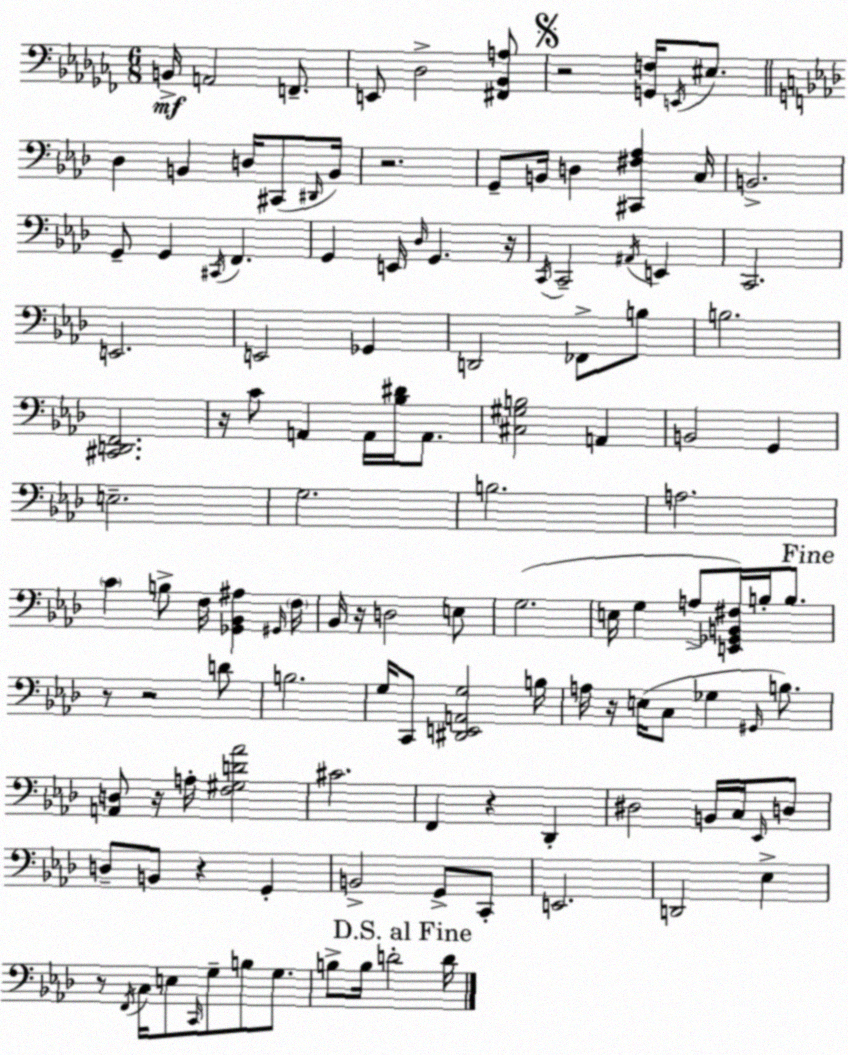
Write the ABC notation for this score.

X:1
T:
M:6/8
L:1/8
K:Abm clef=bass
!mf!!accent!=B,,/2 =A,,4 !tenuto!=F,,3/2 | =E,, !accent!D,4 [^F,,B,,=A,] !segno!| z4 [=G,,=F,]/2 {/=E,,/2} ^E,3/2 ||
K:Ab clef=bass
D,2 =B,,2 =D,/2 (^C,, {^D,,/2} =B,,/2) | z6 | !tenuto!G,, =B,,/2 =D,2 [^C,,^F,A,]2 =C,/2 | !accent!=B,,6 |
!tenuto!G,, G,,2 {/^C,,/2} F,,3 | G,,2 =E,,/2 {D,/2} G,,3 z/2 | {/C,,/2} !tenuto!C,,4 {/^A,,/2} =E,,2 | C,,6 |
=E,,6 | =E,,4 _G,,2 | =D,,4 !accent!_F,, =B, | =B,6 |
[^C,,=D,,F,,]6 | z/2 C =A,,2 =A,,/2 [B,^D]/2 =A,,3/2 | [^C,^G,=B,]4 =A,,2 | =B,,4 G,,2 |
!tenuto!=E,6 | G,6 | =B,6 | =A,6 |
C2 !accent!=B, F,/2 [_G,,_B,,^A,]2 {^G,,/2} F,/2 | B,,/2 z/2 =D,4 =E, | (G,6 | =E,/2 G,2 !accent!=A, [=E,,_G,,=B,,^F,]/2) .=B,/2 =B,3/2 "^Fine"|
z z4 =D | =B,6 | G,/2 C,, [^D,,=E,,=A,,G,]4 =B,/2 | =A,/2 z/2 (=E,/2 C, _G,2 {^G,,/2} =B,3/2) |
[=A,,=D,] z/2 .=A,/2 [F,^G,=D_A]4 | ^C6 | F,,2 z2 .D,,2 | ^D,4 =B,,/2 C,/2 {E,,/2} =D, |
!tenuto!=D, =B,, z2 .G,,2 | !accent!=B,,4 !accent!G,, .C,, | =E,,6 | =D,,4 !accent!E,2 |
z {/F,,/2} C,/2 =E, {C,,/2} !tenuto!G, =B, G,3/2 | !accent!=B, =B,/2 .=D4 =D/2 "^D.S. al Fine"|]